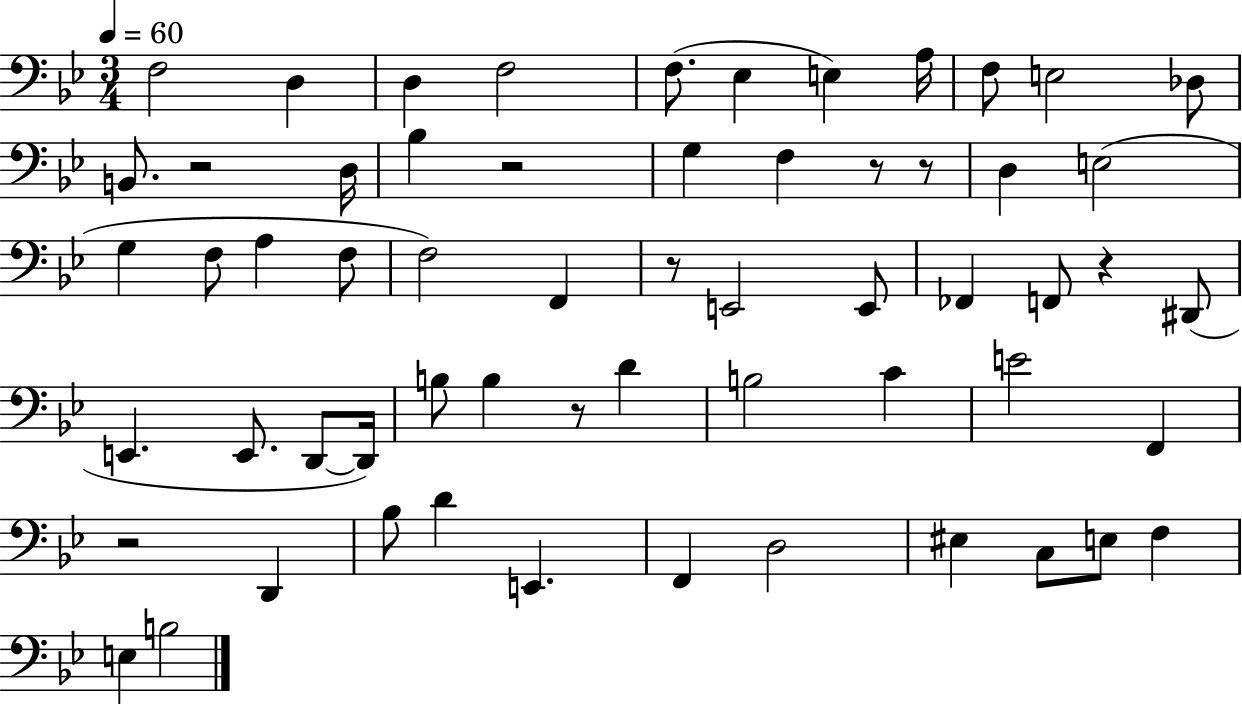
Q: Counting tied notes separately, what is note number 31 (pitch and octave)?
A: E2